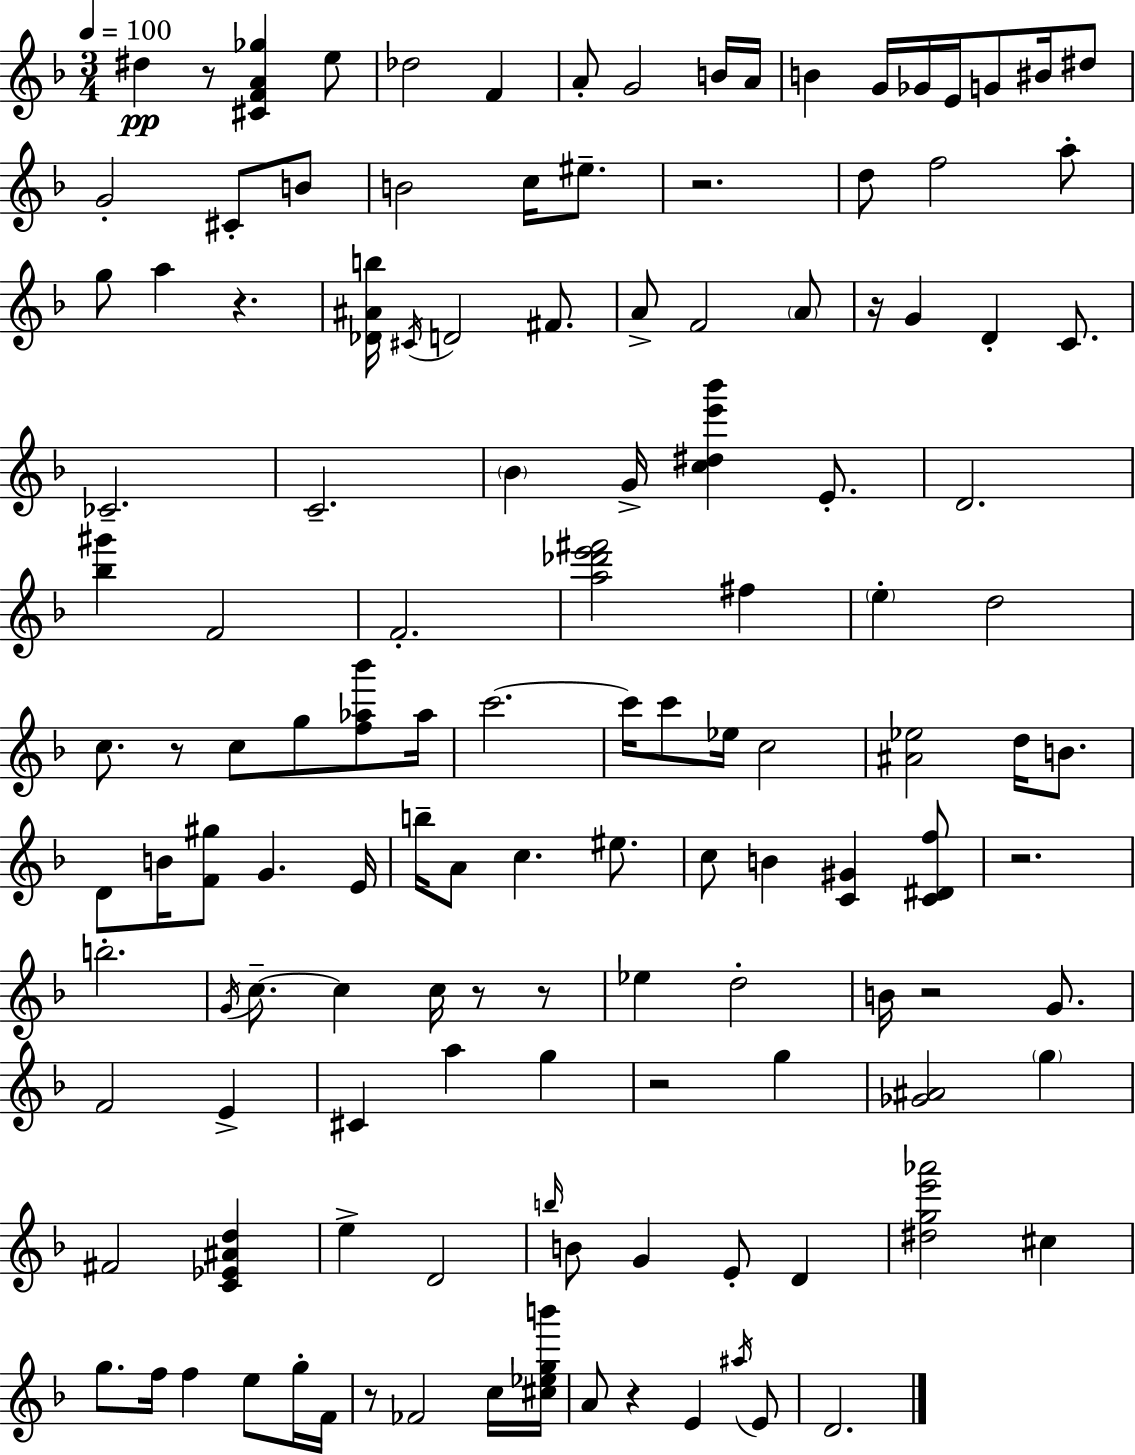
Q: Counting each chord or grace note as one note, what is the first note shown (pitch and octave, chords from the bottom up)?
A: D#5